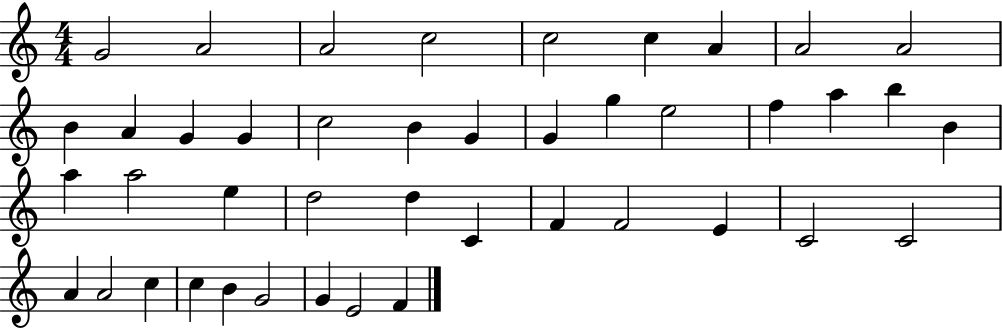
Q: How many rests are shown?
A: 0